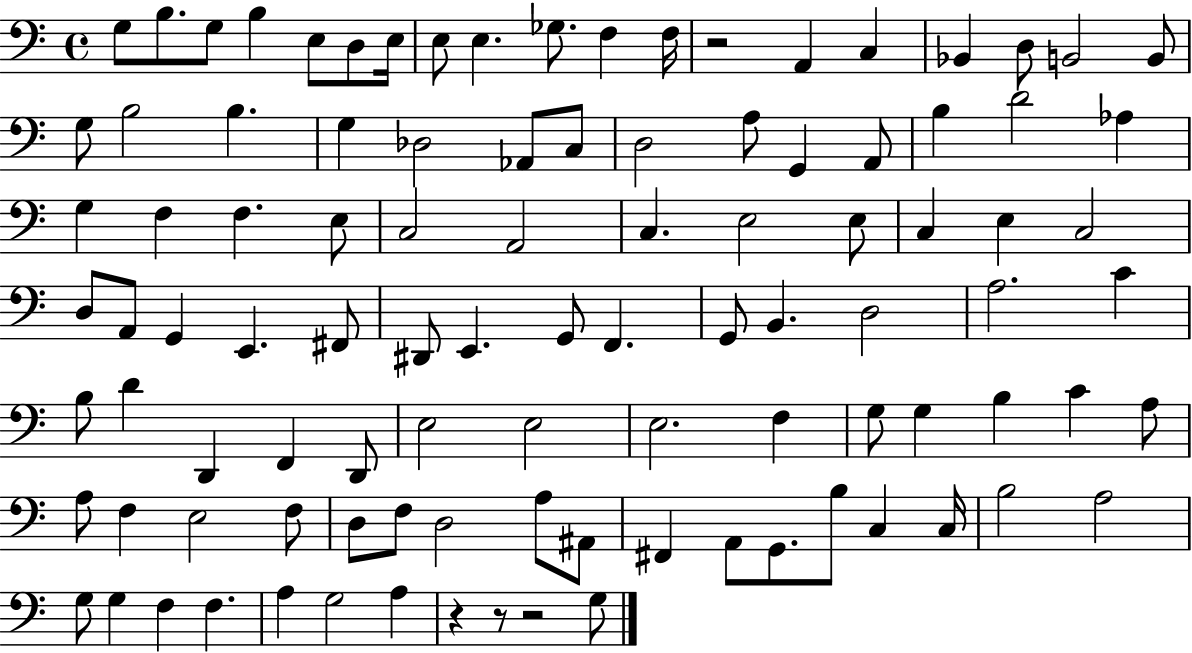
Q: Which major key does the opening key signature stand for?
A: C major